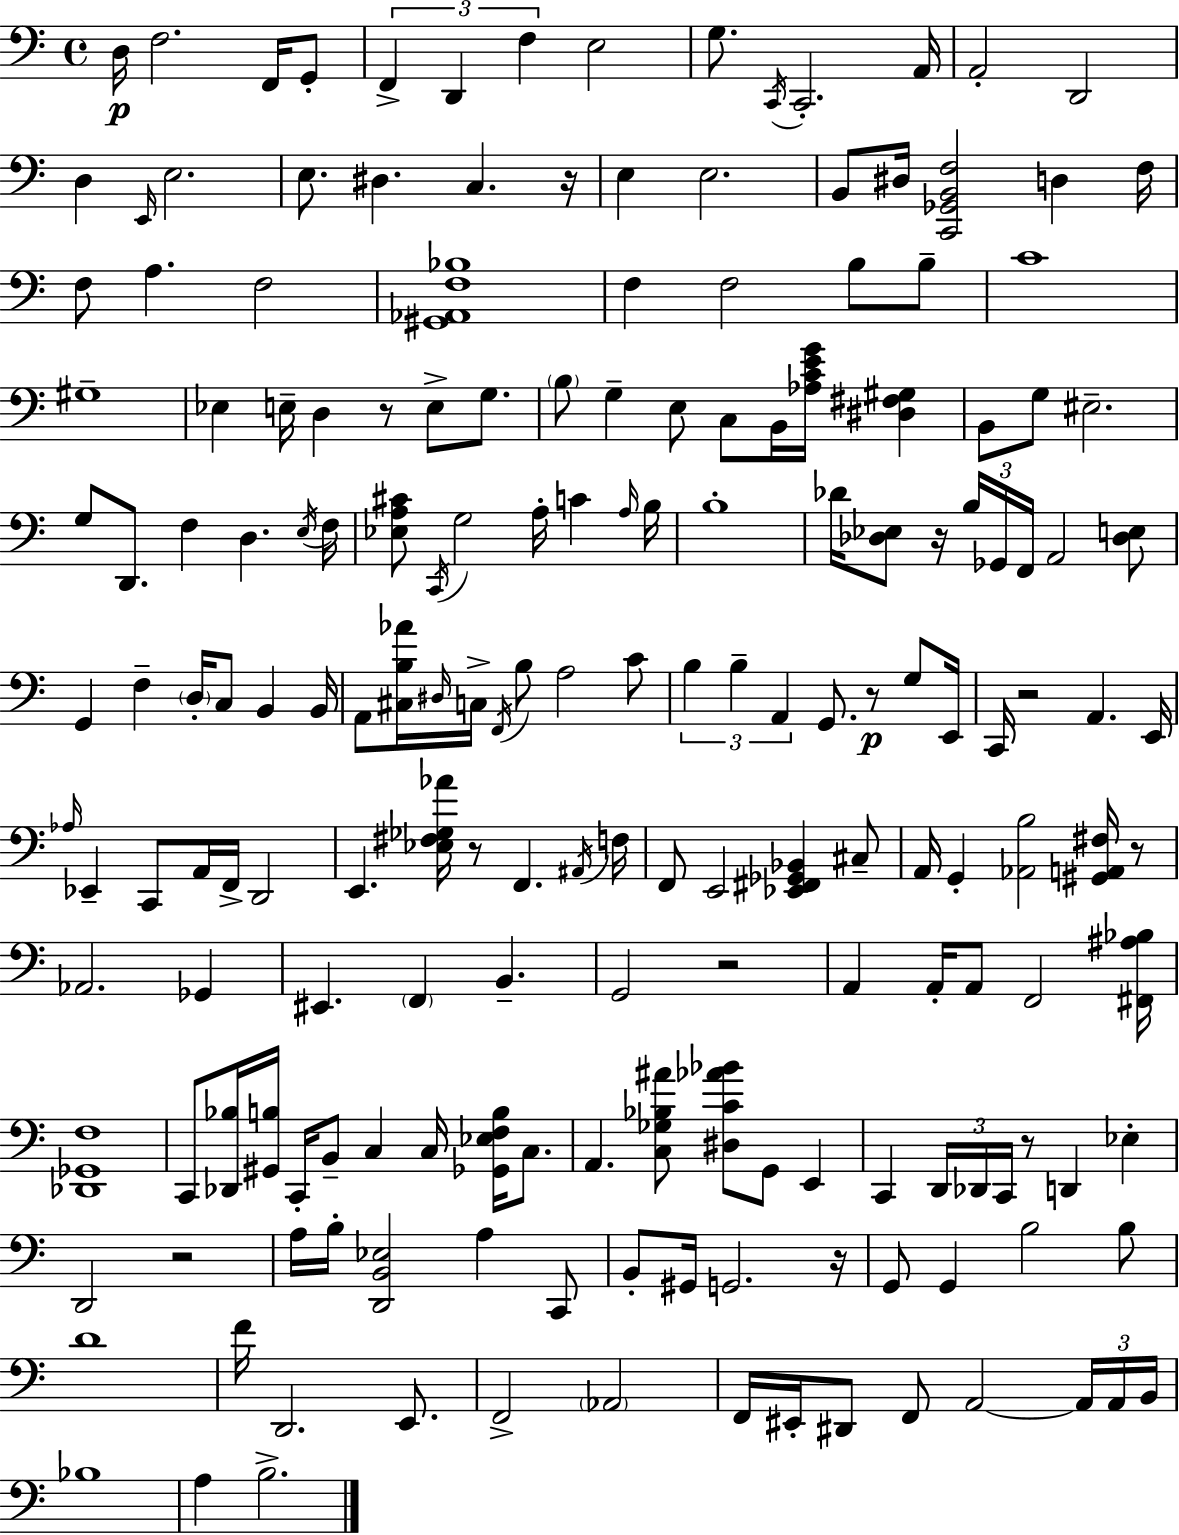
{
  \clef bass
  \time 4/4
  \defaultTimeSignature
  \key c \major
  d16\p f2. f,16 g,8-. | \tuplet 3/2 { f,4-> d,4 f4 } e2 | g8. \acciaccatura { c,16 } c,2.-. a,16 | a,2-. d,2 | \break d4 \grace { e,16 } e2. | e8. dis4. c4. r16 | e4 e2. | b,8 dis16 <c, ges, b, f>2 d4 f16 | \break f8 a4. f2 | <gis, aes, f bes>1 | f4 f2 b8 b8-- | c'1 | \break gis1-- | ees4 e16-- d4 r8 e8-> g8. | \parenthesize b8 g4-- e8 c8 b,16 <aes c' e' g'>16 <dis fis gis>4 | b,8 g8 eis2.-- | \break g8 d,8. f4 d4. \acciaccatura { e16 } f16 | <ees a cis'>8 \acciaccatura { c,16 } g2 a16-. c'4 \grace { a16 } b16 | b1-. | des'16 <des ees>8 r16 \tuplet 3/2 { b16 ges,16 f,16 } a,2 <des e>8 | \break g,4 f4-- \parenthesize d16-. c8 b,4 b,16 | a,8 <cis b aes'>16 \grace { dis16 } c16-> \acciaccatura { f,16 } b8 a2 c'8 | \tuplet 3/2 { b4 b4-- a,4 } g,8. r8\p g8 e,16 | c,16 r2 a,4. e,16 | \break \grace { aes16 } ees,4-- c,8 a,16 f,16-> d,2 | e,4. <ees fis ges aes'>16 r8 f,4. \acciaccatura { ais,16 } f16 | f,8 e,2 <ees, fis, ges, bes,>4 cis8-- | a,16 g,4-. <aes, b>2 <gis, a, fis>16 r8 | \break aes,2. ges,4 | eis,4. \parenthesize f,4 b,4.-- | g,2 r2 | a,4 a,16-. a,8 f,2 <fis, ais bes>16 | \break <des, ges, f>1 | c,8 <des, bes>16 <gis, b>16 c,16-. b,8-- c4 c16 <ges, ees f b>16 c8. | a,4. <c ges bes ais'>8 <dis c' aes' bes'>8 g,8 e,4 | c,4 \tuplet 3/2 { d,16 des,16 c,16 } r8 d,4 ees4-. | \break d,2 r2 | a16 b16-. <d, b, ees>2 a4 c,8 | b,8-. gis,16 g,2. r16 | g,8 g,4 b2 b8 | \break d'1 | f'16 d,2. e,8. | f,2-> \parenthesize aes,2 | f,16 eis,16-. dis,8 f,8 a,2~ \tuplet 3/2 { a,16 a,16 b,16 } | \break bes1 | a4 b2.-> | \bar "|."
}